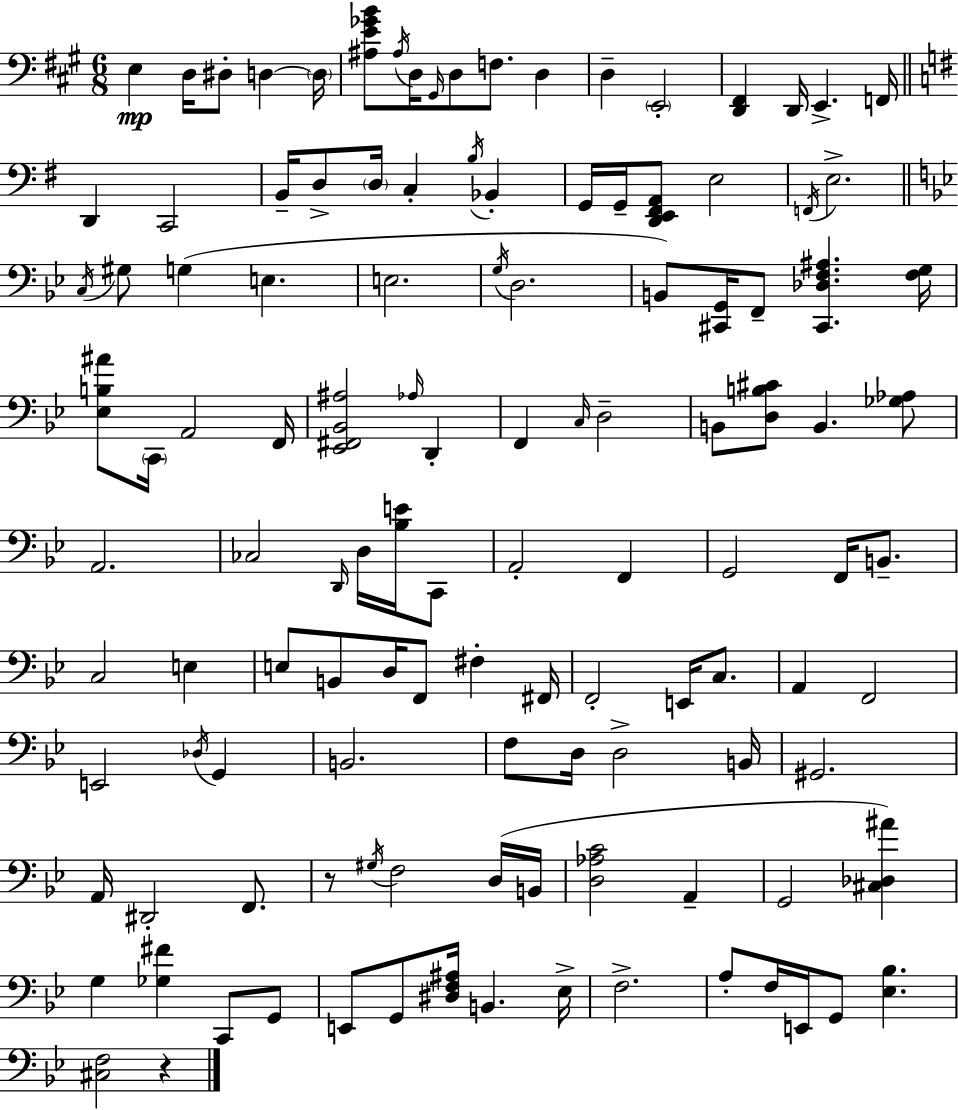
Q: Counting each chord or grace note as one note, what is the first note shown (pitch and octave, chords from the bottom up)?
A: E3